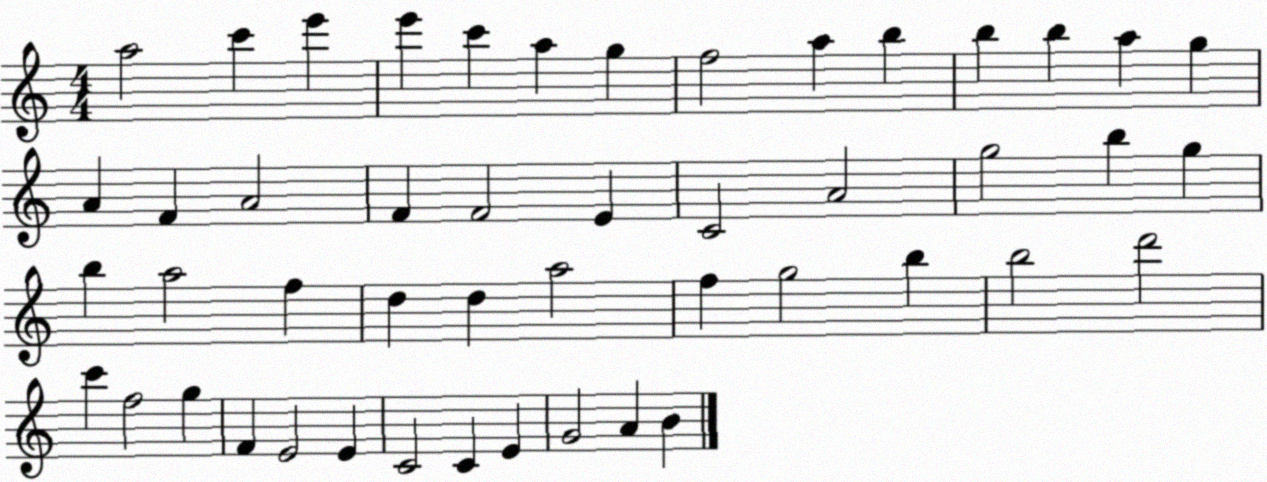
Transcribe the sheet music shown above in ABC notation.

X:1
T:
M:4/4
L:1/8
K:C
a4 c'2 e'2 | e'2 c'2 a2 g2 | f4 a2 b2 | b2 b2 a2 g2 |
A2 F2 A4 | F2 F4 E2 | C4 A4 | g4 b2 g2 |
b2 a4 f2 | d2 d2 a4 | f2 g4 b2 | b4 d'4 |
c'2 f4 g2 | F2 E4 E2 | C4 C2 E2 | G4 A2 B2 |]